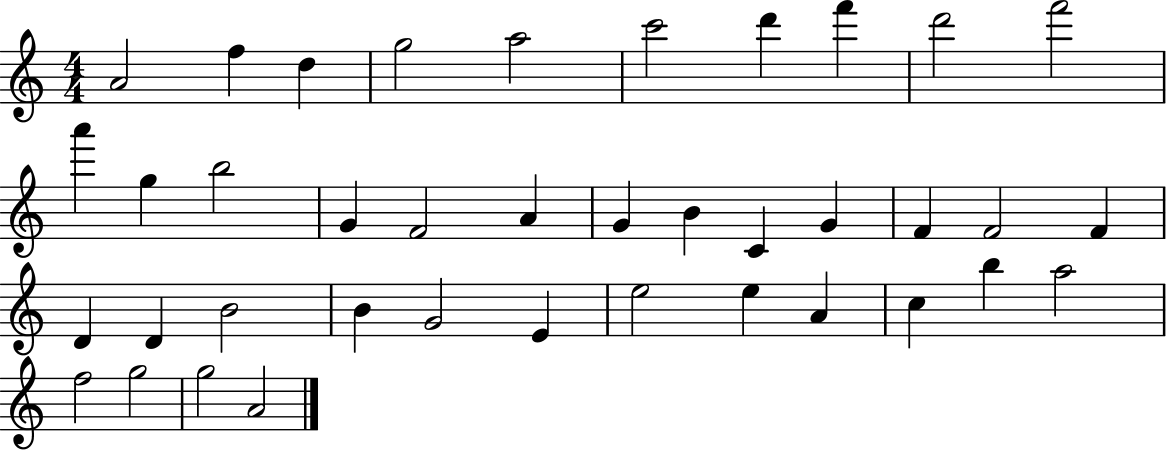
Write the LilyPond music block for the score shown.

{
  \clef treble
  \numericTimeSignature
  \time 4/4
  \key c \major
  a'2 f''4 d''4 | g''2 a''2 | c'''2 d'''4 f'''4 | d'''2 f'''2 | \break a'''4 g''4 b''2 | g'4 f'2 a'4 | g'4 b'4 c'4 g'4 | f'4 f'2 f'4 | \break d'4 d'4 b'2 | b'4 g'2 e'4 | e''2 e''4 a'4 | c''4 b''4 a''2 | \break f''2 g''2 | g''2 a'2 | \bar "|."
}